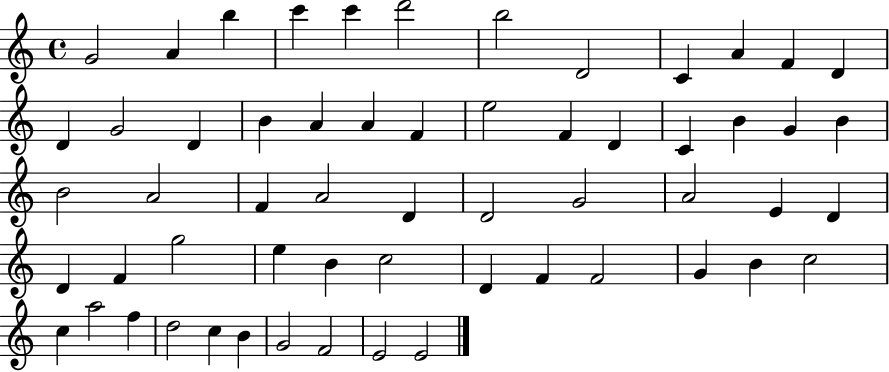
G4/h A4/q B5/q C6/q C6/q D6/h B5/h D4/h C4/q A4/q F4/q D4/q D4/q G4/h D4/q B4/q A4/q A4/q F4/q E5/h F4/q D4/q C4/q B4/q G4/q B4/q B4/h A4/h F4/q A4/h D4/q D4/h G4/h A4/h E4/q D4/q D4/q F4/q G5/h E5/q B4/q C5/h D4/q F4/q F4/h G4/q B4/q C5/h C5/q A5/h F5/q D5/h C5/q B4/q G4/h F4/h E4/h E4/h